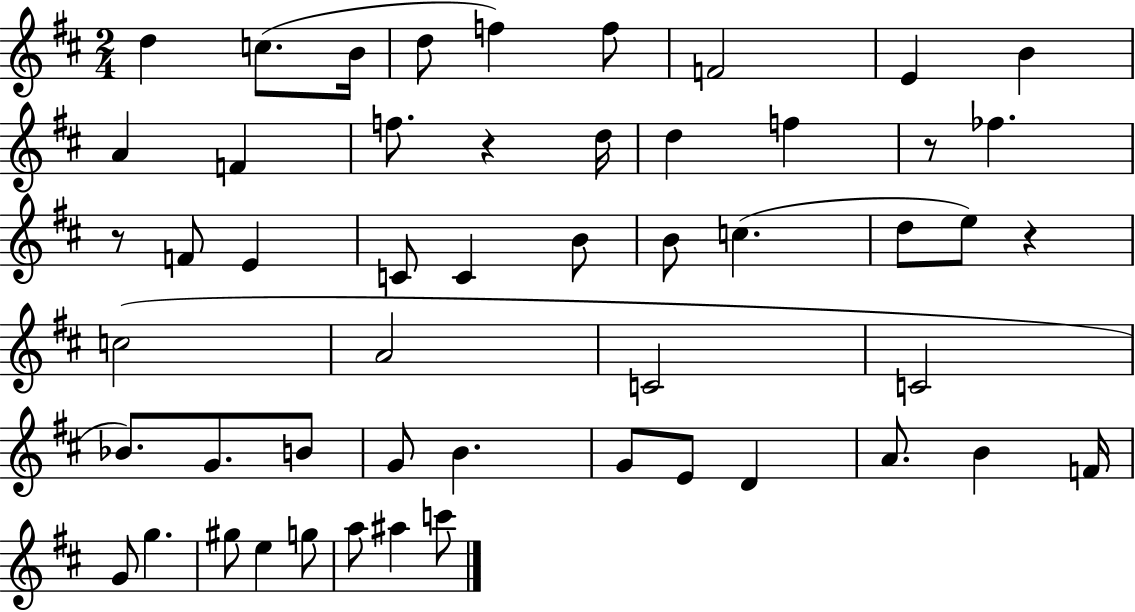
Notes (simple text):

D5/q C5/e. B4/s D5/e F5/q F5/e F4/h E4/q B4/q A4/q F4/q F5/e. R/q D5/s D5/q F5/q R/e Fb5/q. R/e F4/e E4/q C4/e C4/q B4/e B4/e C5/q. D5/e E5/e R/q C5/h A4/h C4/h C4/h Bb4/e. G4/e. B4/e G4/e B4/q. G4/e E4/e D4/q A4/e. B4/q F4/s G4/e G5/q. G#5/e E5/q G5/e A5/e A#5/q C6/e